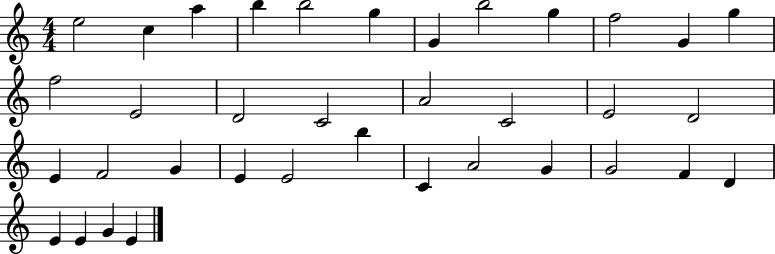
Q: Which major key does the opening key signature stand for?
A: C major